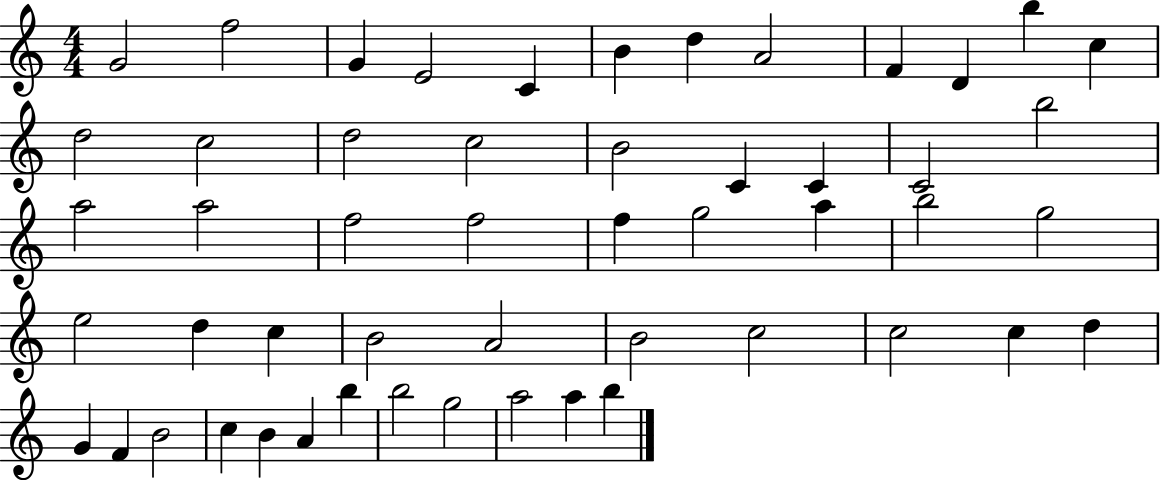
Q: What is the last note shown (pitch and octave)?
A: B5